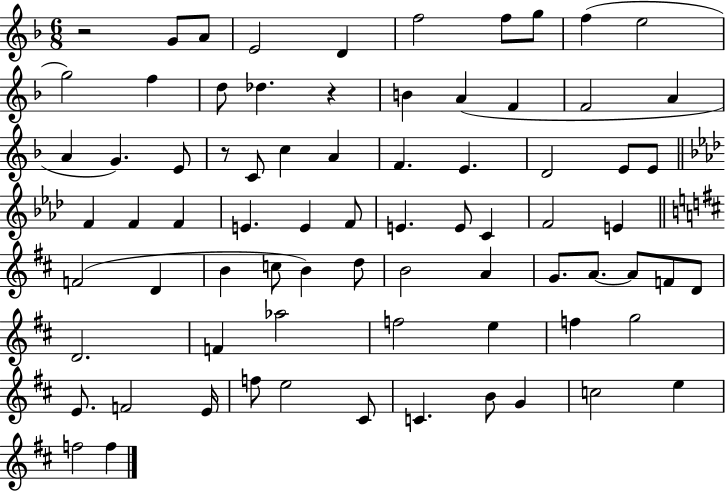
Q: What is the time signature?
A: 6/8